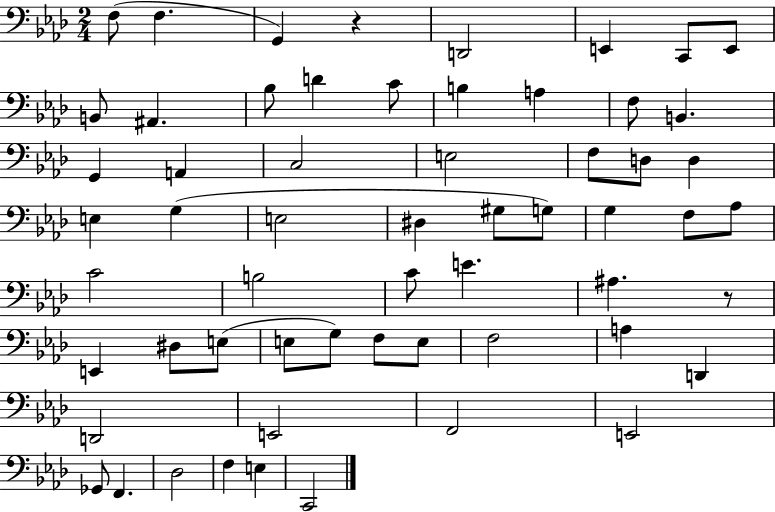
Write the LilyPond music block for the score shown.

{
  \clef bass
  \numericTimeSignature
  \time 2/4
  \key aes \major
  f8( f4. | g,4) r4 | d,2 | e,4 c,8 e,8 | \break b,8 ais,4. | bes8 d'4 c'8 | b4 a4 | f8 b,4. | \break g,4 a,4 | c2 | e2 | f8 d8 d4 | \break e4 g4( | e2 | dis4 gis8 g8) | g4 f8 aes8 | \break c'2 | b2 | c'8 e'4. | ais4. r8 | \break e,4 dis8 e8( | e8 g8) f8 e8 | f2 | a4 d,4 | \break d,2 | e,2 | f,2 | e,2 | \break ges,8 f,4. | des2 | f4 e4 | c,2 | \break \bar "|."
}